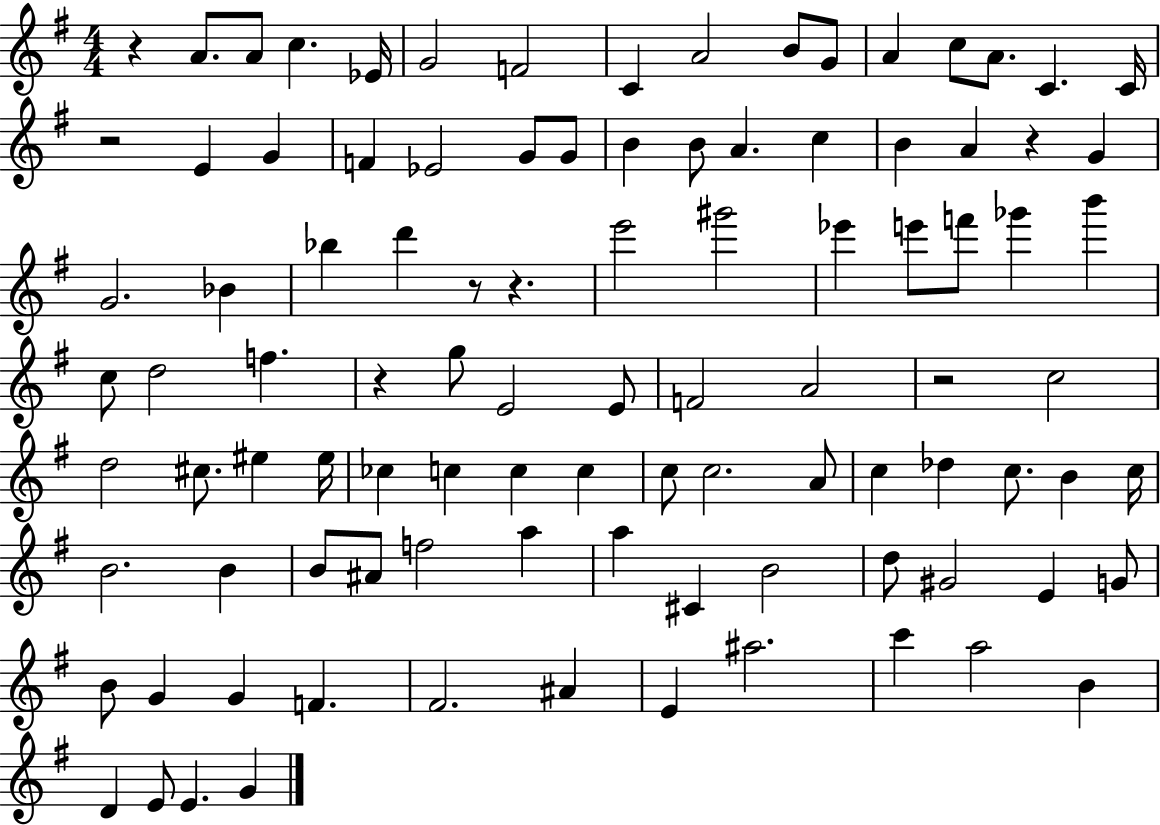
X:1
T:
M:4/4
L:1/8
K:G
z2 A3/2 A c3 _E/2 | G4 =F4 | C2 A4 B G | A2 c A3/2 C3 C/2 |
z4 E2 G2 | =F2 _E4 G G | B2 B A3 c2 | B2 A2 z2 G2 |
G6 _B2 | _b2 d'2 z z3 | e'4 ^g'4 | _e'2 =e' =f' _g'2 b'2 |
c d4 =f3 | z2 g E4 E | =F4 A4 | z4 c4 |
d4 ^c3/2 ^e2 ^e/2 | _c2 =c2 =c2 =c2 | c c6 A | c2 _d2 c3/2 B2 c/2 |
B6 B2 | B ^A =f4 =a2 | a2 ^C2 B4 | d ^G4 E2 =G |
B G2 G2 =F3 | F6 ^A2 | E2 ^a6 | c'2 a4 B2 |
D2 E E3 G2 |]